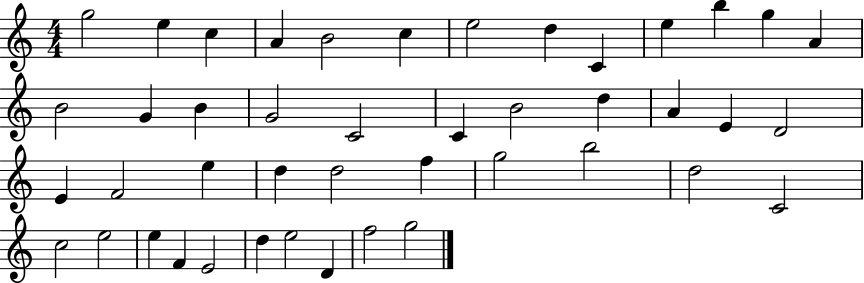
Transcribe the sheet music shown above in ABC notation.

X:1
T:
M:4/4
L:1/8
K:C
g4 e2 c2 | A2 B4 c2 | e4 d2 C2 | e2 b2 g2 A2 |
B4 G2 B2 | G4 C4 | C2 B4 d2 | A2 E2 D4 |
E2 F4 e2 | d2 d4 f2 | g4 b4 | d4 C4 |
c4 e4 | e2 F2 E4 | d2 e4 D2 | f4 g4 |]